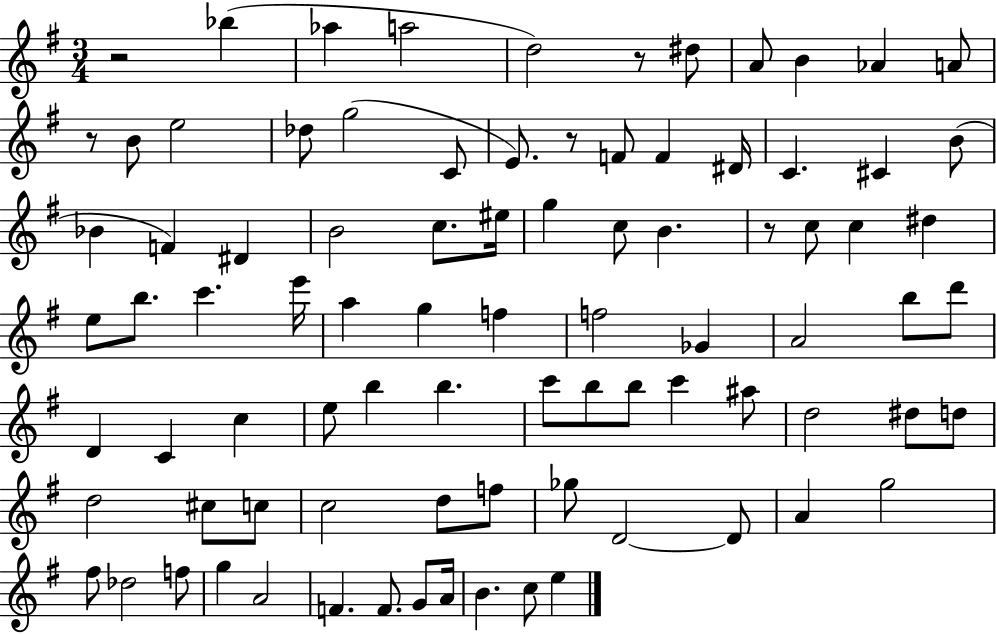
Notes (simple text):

R/h Bb5/q Ab5/q A5/h D5/h R/e D#5/e A4/e B4/q Ab4/q A4/e R/e B4/e E5/h Db5/e G5/h C4/e E4/e. R/e F4/e F4/q D#4/s C4/q. C#4/q B4/e Bb4/q F4/q D#4/q B4/h C5/e. E#5/s G5/q C5/e B4/q. R/e C5/e C5/q D#5/q E5/e B5/e. C6/q. E6/s A5/q G5/q F5/q F5/h Gb4/q A4/h B5/e D6/e D4/q C4/q C5/q E5/e B5/q B5/q. C6/e B5/e B5/e C6/q A#5/e D5/h D#5/e D5/e D5/h C#5/e C5/e C5/h D5/e F5/e Gb5/e D4/h D4/e A4/q G5/h F#5/e Db5/h F5/e G5/q A4/h F4/q. F4/e. G4/e A4/s B4/q. C5/e E5/q